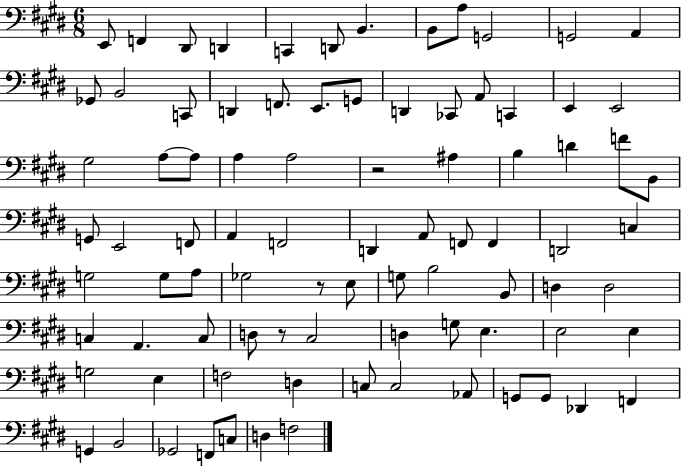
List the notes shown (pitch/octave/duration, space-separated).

E2/e F2/q D#2/e D2/q C2/q D2/e B2/q. B2/e A3/e G2/h G2/h A2/q Gb2/e B2/h C2/e D2/q F2/e. E2/e. G2/e D2/q Cb2/e A2/e C2/q E2/q E2/h G#3/h A3/e A3/e A3/q A3/h R/h A#3/q B3/q D4/q F4/e B2/e G2/e E2/h F2/e A2/q F2/h D2/q A2/e F2/e F2/q D2/h C3/q G3/h G3/e A3/e Gb3/h R/e E3/e G3/e B3/h B2/e D3/q D3/h C3/q A2/q. C3/e D3/e R/e C#3/h D3/q G3/e E3/q. E3/h E3/q G3/h E3/q F3/h D3/q C3/e C3/h Ab2/e G2/e G2/e Db2/q F2/q G2/q B2/h Gb2/h F2/e C3/e D3/q F3/h